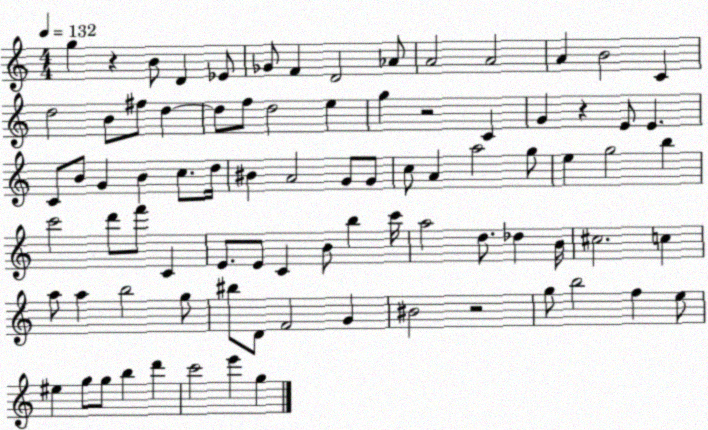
X:1
T:
M:4/4
L:1/8
Q:1/4=132
K:C
g2 z2 B D2 _E | _G F2 D4 _A | A4 A4 | A2 B4 C2 |
d4 B ^f d2- | d f d4 e2 | g2 z4 C2 | G2 z2 E E3 |
C B G2 B2 c3/2 d/2 | ^B2 A4 G G | c A2 a4 g | e2 g4 b2 |
c'4 d' f' C2 | E3/2 E C2 B b2 c'/2 | a4 d3/2 _d2 B/2 | ^c6 =c2 |
a a2 b4 g | ^b D F4 G2 | ^B4 z4 | g b4 f2 e |
^e2 g g b2 d'2 | c'4 e'2 g2 |]